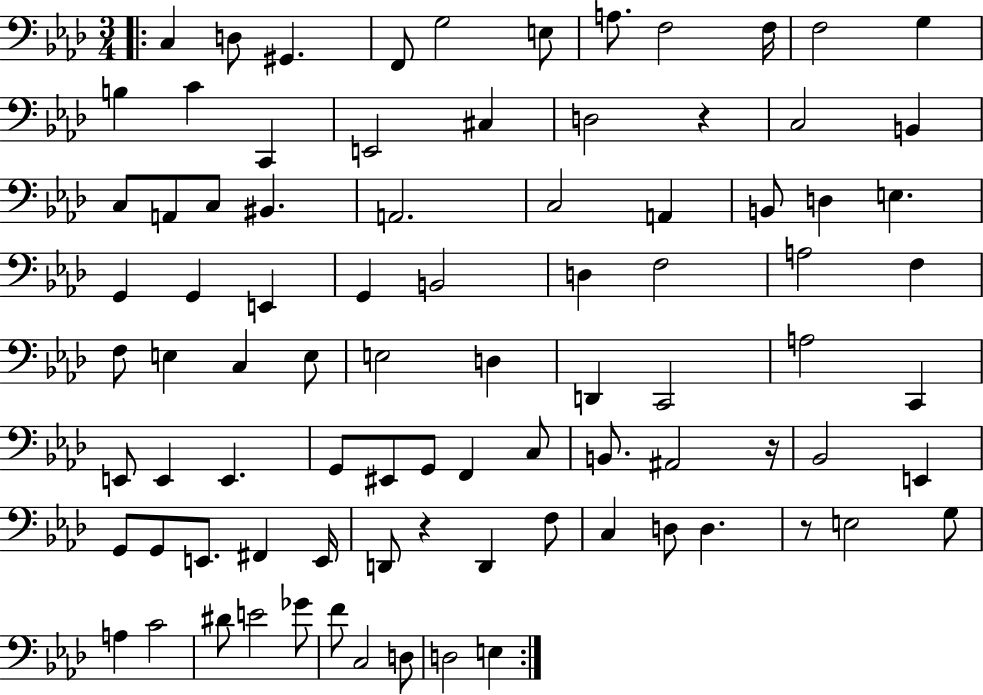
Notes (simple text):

C3/q D3/e G#2/q. F2/e G3/h E3/e A3/e. F3/h F3/s F3/h G3/q B3/q C4/q C2/q E2/h C#3/q D3/h R/q C3/h B2/q C3/e A2/e C3/e B#2/q. A2/h. C3/h A2/q B2/e D3/q E3/q. G2/q G2/q E2/q G2/q B2/h D3/q F3/h A3/h F3/q F3/e E3/q C3/q E3/e E3/h D3/q D2/q C2/h A3/h C2/q E2/e E2/q E2/q. G2/e E#2/e G2/e F2/q C3/e B2/e. A#2/h R/s Bb2/h E2/q G2/e G2/e E2/e. F#2/q E2/s D2/e R/q D2/q F3/e C3/q D3/e D3/q. R/e E3/h G3/e A3/q C4/h D#4/e E4/h Gb4/e F4/e C3/h D3/e D3/h E3/q